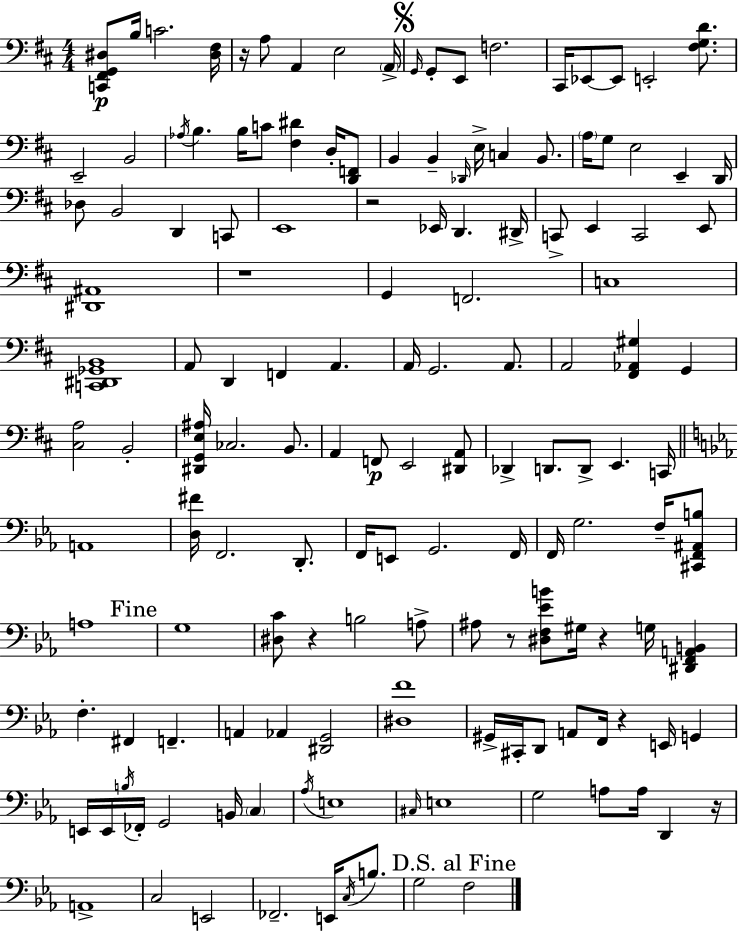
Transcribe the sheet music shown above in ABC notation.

X:1
T:
M:4/4
L:1/8
K:D clef=bass
!p![=C,,F,,G,,^D,] B,/2 =C6 [^D,F,]/2 | z/2 A, A,,2 E,4 !accent!A,,/2 !segno!| {G,,/2} .G,, E,, =F,6 | C,,/2 _E,,- _E,, .=E,,4 [F,G,D]3/2 |
!tenuto!E,,4 B,,4 | {/_A,/2} B,3 B,/2 =C [F,^D]2 .=D,/2 [=D,,=F,,] | B,,2 !tenuto!B,,2 {_D,,/2} !accent!E,/2 =C,2 B,,3/2 | A,/2 G, E,4 !tenuto!E,,2 D,,/2 |
_D, B,,4 =D,,2 =C,, | E,,8 | z4 _E,,/2 D,,3 !accent!^D,,/2 | !accent!=C,, E,,2 =C,,4 E,, |
[^D,,^A,,]8 | z8 | G,,2 =F,,6 | =C,8 |
[=C,,^D,,_G,,B,,]8 | A,, D,,2 =F,,2 A,,3 | A,,/2 G,,6 A,,3/2 | A,,4 [F,,_A,,^G,]2 =G,,2 |
[C,A,]4 .B,,4 | [^D,,G,,E,^A,]/2 _C,6 B,,3/2 | A,,2 !p!=F,, E,,4 [^D,,A,,] | !accent!_D,,2 =D,,3/2 !accent!=D,, E,,3 =C,,/2 ||
K:Cm clef=bass
=A,,8 | [D,^F]/2 =F,,6 .D,,3/2 | F,,/2 =E,, G,,6 F,,/2 | F,,/2 G,6 !tenuto!F,/2 [^C,,F,,^A,,=B,] |
=A,8 "^Fine"| G,8 | [^D,C] z2 =B,4 !accent!=A, | ^A, z [^D,F,E=B] ^G,/2 z2 =G,/2 [^D,,F,,=A,,=B,,]2 |
.F,3 ^F,,2 !tenuto!=F,,3 | =A,,2 _A,,2 [^D,,G,,]4 | [^D,F]8 | !accent!^G,,/2 .^C,,/2 D,, =A,, F,,/2 z2 =E,,/2 =G,,2 |
=E,,/2 =E,,/2 {/=B,/2} ._F,,/2 G,,4 =B,,/2 C,2 | {/A,/2} =E,8 | {^C,/2} =E,8 | G,4 =A, =A,/2 D,,2 z/2 |
!accent!=A,,8 | C,4 =E,,4 | !tenuto!_F,,6 =E,,/2 {/C,/2} =B,3/2 | G,4 F,4 "^D.S. al Fine"|]